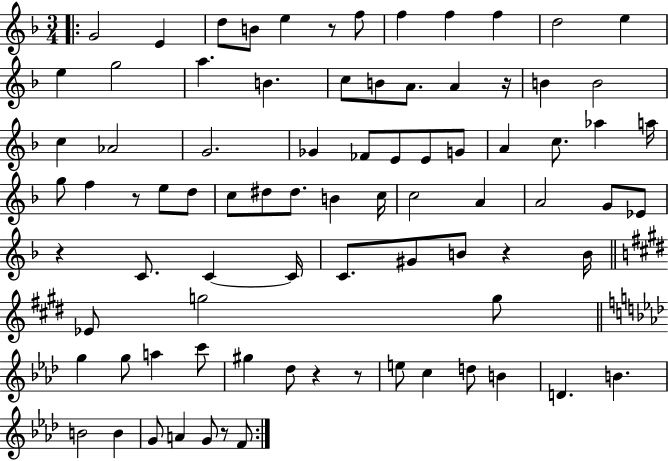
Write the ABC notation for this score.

X:1
T:
M:3/4
L:1/8
K:F
|: G4 E2 | d =B e2 z f | f2 f2 f2 | d4 e2 |
e2 g4 | a3 =B3 | c =B A3/2 A2 z/2 | =B2 =B4 |
c2 _A4 | G6 | _G2 _F E E =G | A2 c3/2 _a2 =a/2 |
g f2 z e d | c ^d ^d3/2 =B2 c/2 | c4 A2 | A4 G _E |
z2 C3/2 C2- C/2 | C3/2 ^G =B z2 =B/2 ||
K:E
_E =g4 =g ||
K:Ab
g2 g =a2 c' | ^g2 d z2 z | =e c2 =d =B2 | =D3 =B3 |
=B4 =B2 | G =A2 G z F :|